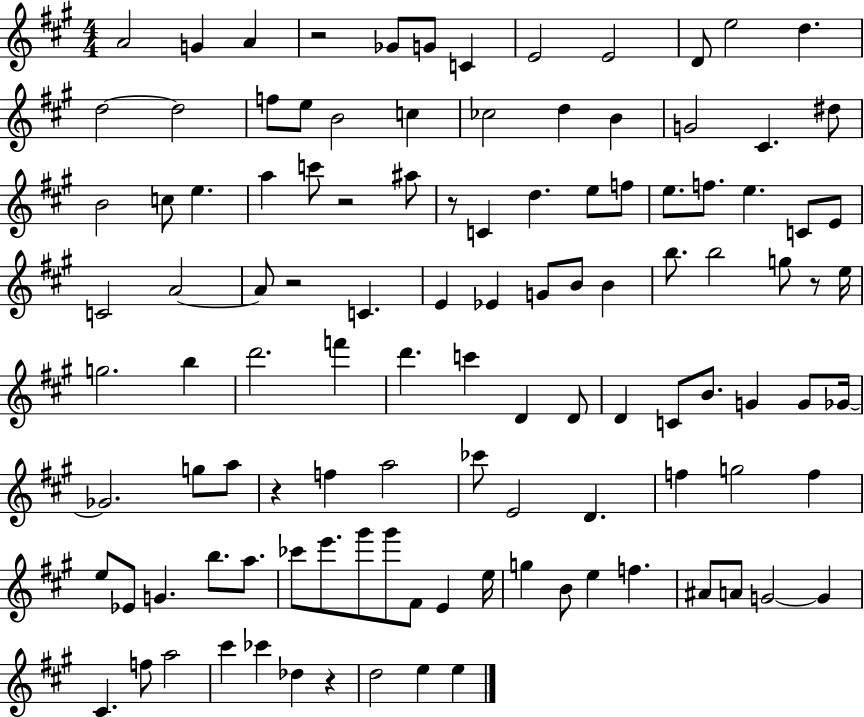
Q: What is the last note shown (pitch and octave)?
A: E5